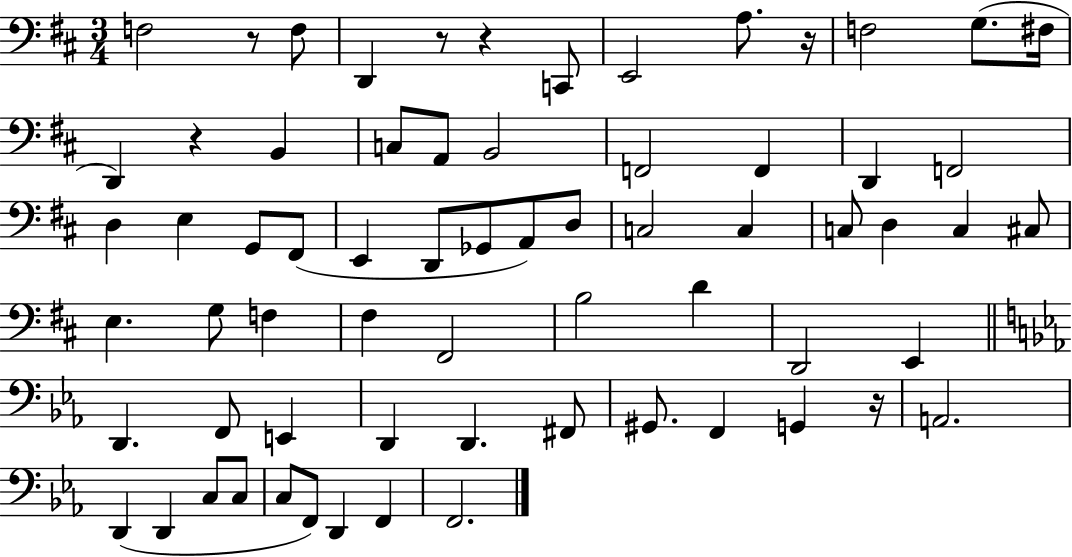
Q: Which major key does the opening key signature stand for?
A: D major